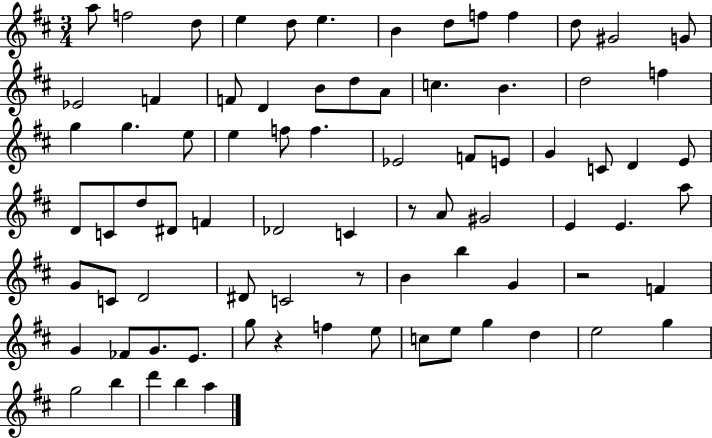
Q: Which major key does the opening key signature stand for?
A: D major